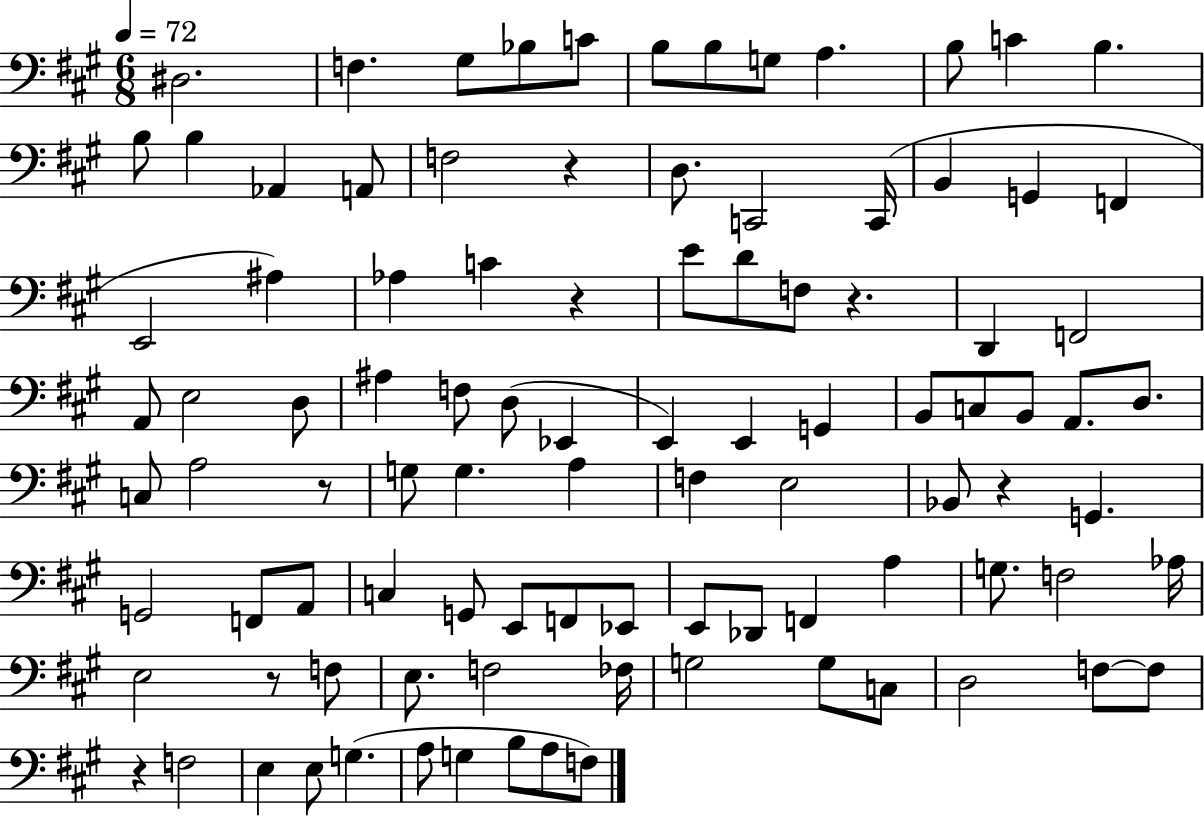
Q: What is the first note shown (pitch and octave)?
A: D#3